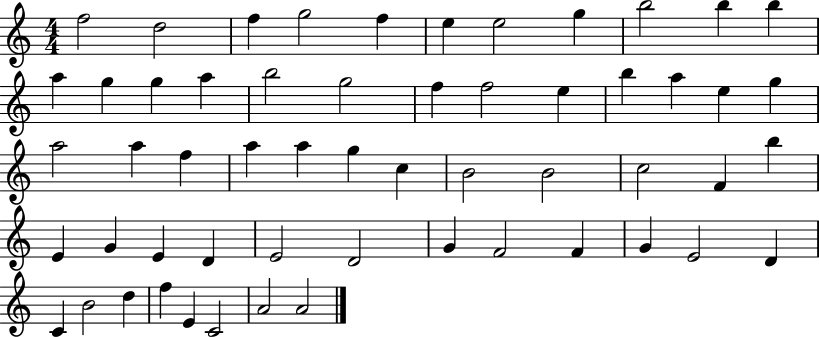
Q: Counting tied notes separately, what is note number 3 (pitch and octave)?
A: F5